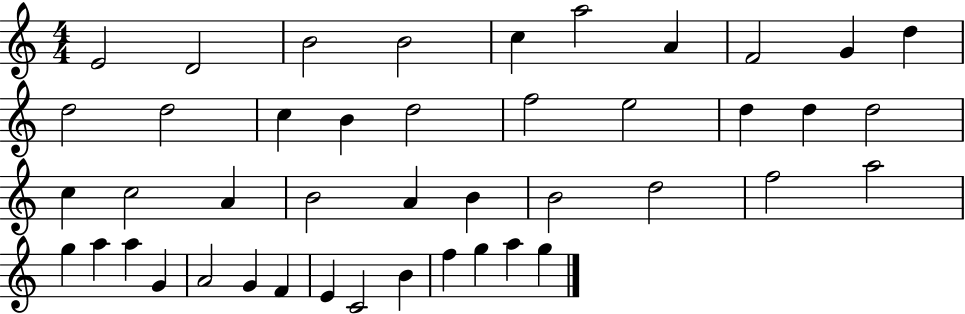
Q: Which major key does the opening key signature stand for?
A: C major